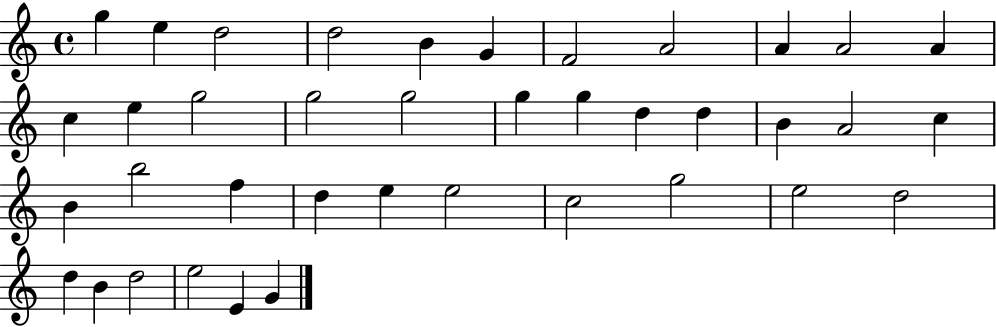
X:1
T:
M:C
L:1/8
K:C
g2 e2 d4 | d4 B2 G2 | F4 A4 | A2 A4 A2 |
c2 e2 g4 | g4 g4 | g2 g2 d2 d2 | B2 A4 c2 |
B2 b4 f2 | d2 e2 e4 | c4 g4 | e4 d4 |
d2 B2 d4 | e4 E2 G2 |]